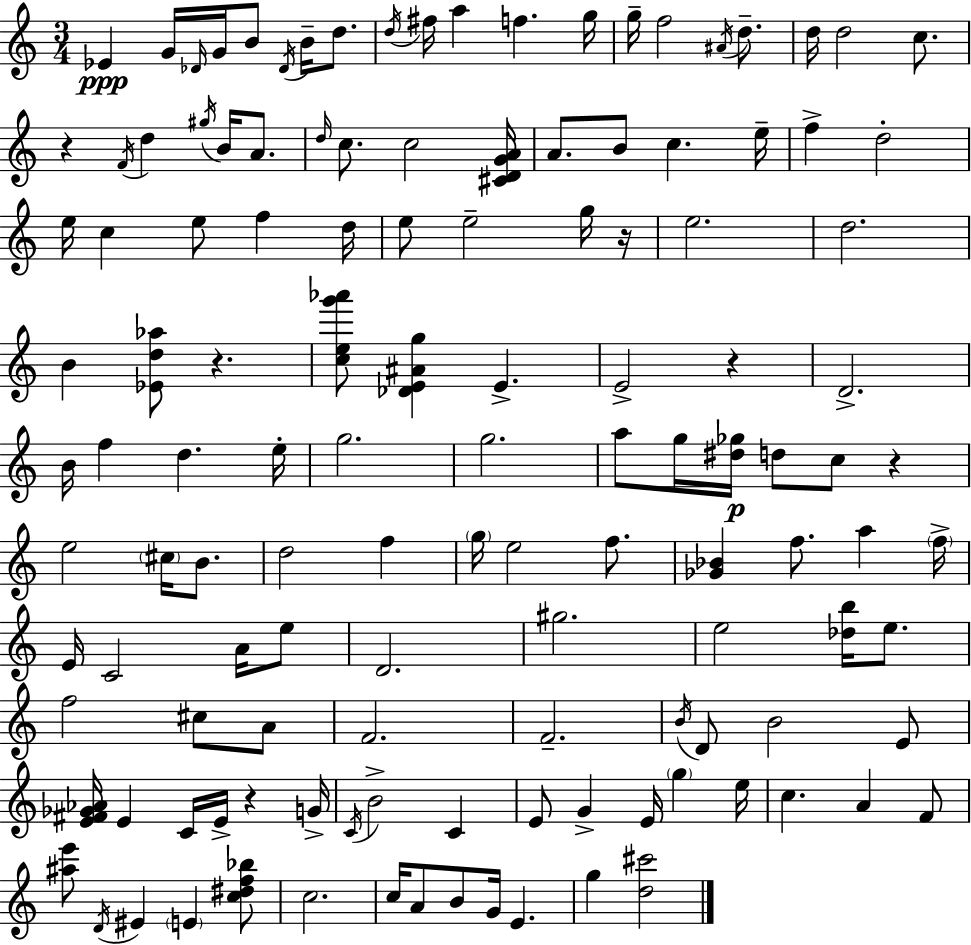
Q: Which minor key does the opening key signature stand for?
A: A minor